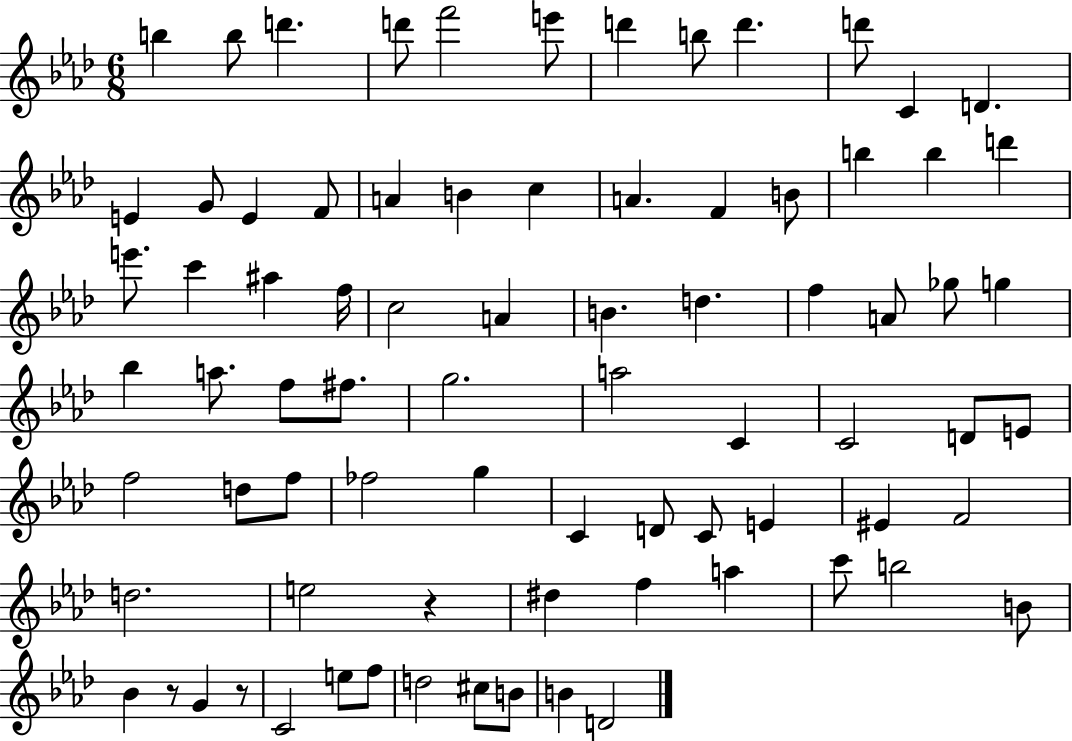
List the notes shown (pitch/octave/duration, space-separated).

B5/q B5/e D6/q. D6/e F6/h E6/e D6/q B5/e D6/q. D6/e C4/q D4/q. E4/q G4/e E4/q F4/e A4/q B4/q C5/q A4/q. F4/q B4/e B5/q B5/q D6/q E6/e. C6/q A#5/q F5/s C5/h A4/q B4/q. D5/q. F5/q A4/e Gb5/e G5/q Bb5/q A5/e. F5/e F#5/e. G5/h. A5/h C4/q C4/h D4/e E4/e F5/h D5/e F5/e Fb5/h G5/q C4/q D4/e C4/e E4/q E#4/q F4/h D5/h. E5/h R/q D#5/q F5/q A5/q C6/e B5/h B4/e Bb4/q R/e G4/q R/e C4/h E5/e F5/e D5/h C#5/e B4/e B4/q D4/h